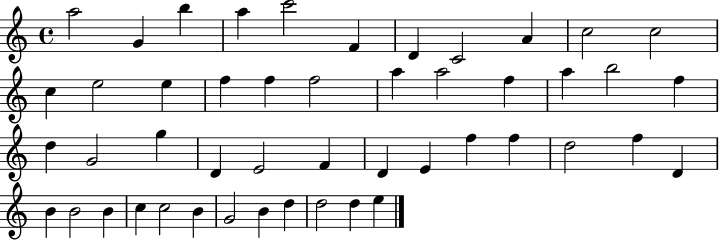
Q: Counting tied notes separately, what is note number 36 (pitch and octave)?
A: D4